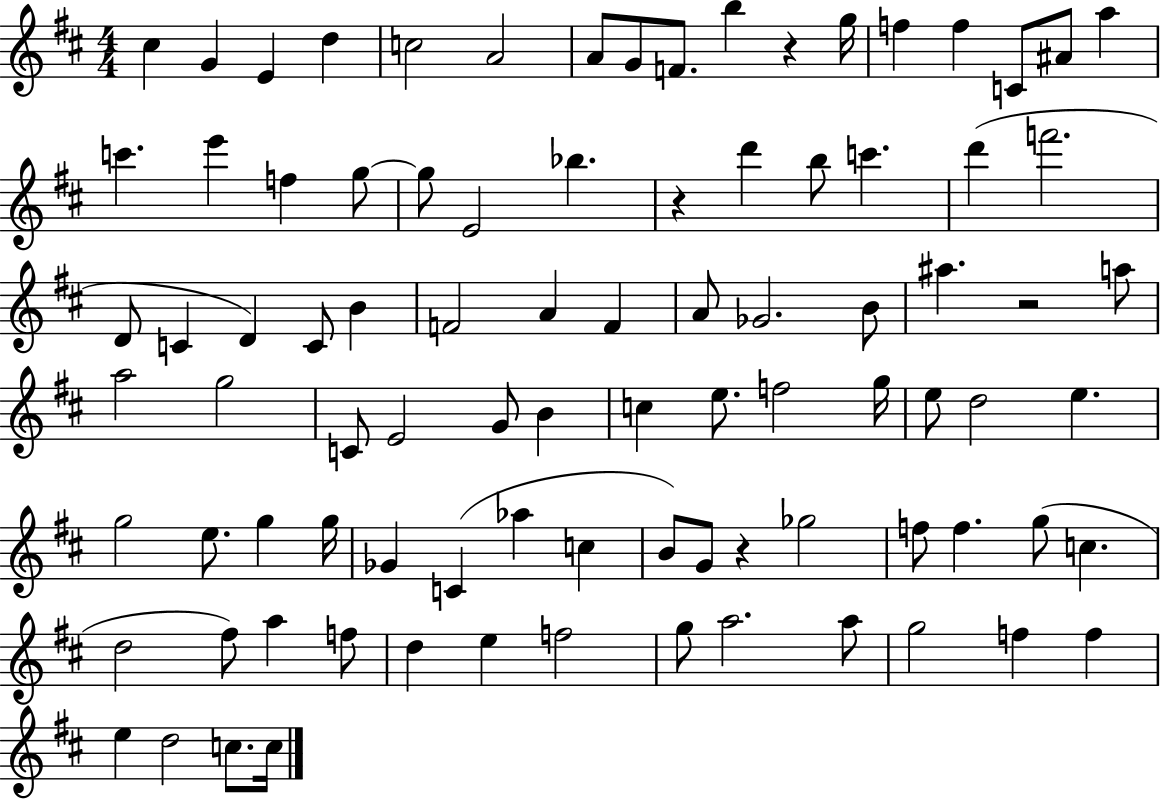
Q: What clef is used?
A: treble